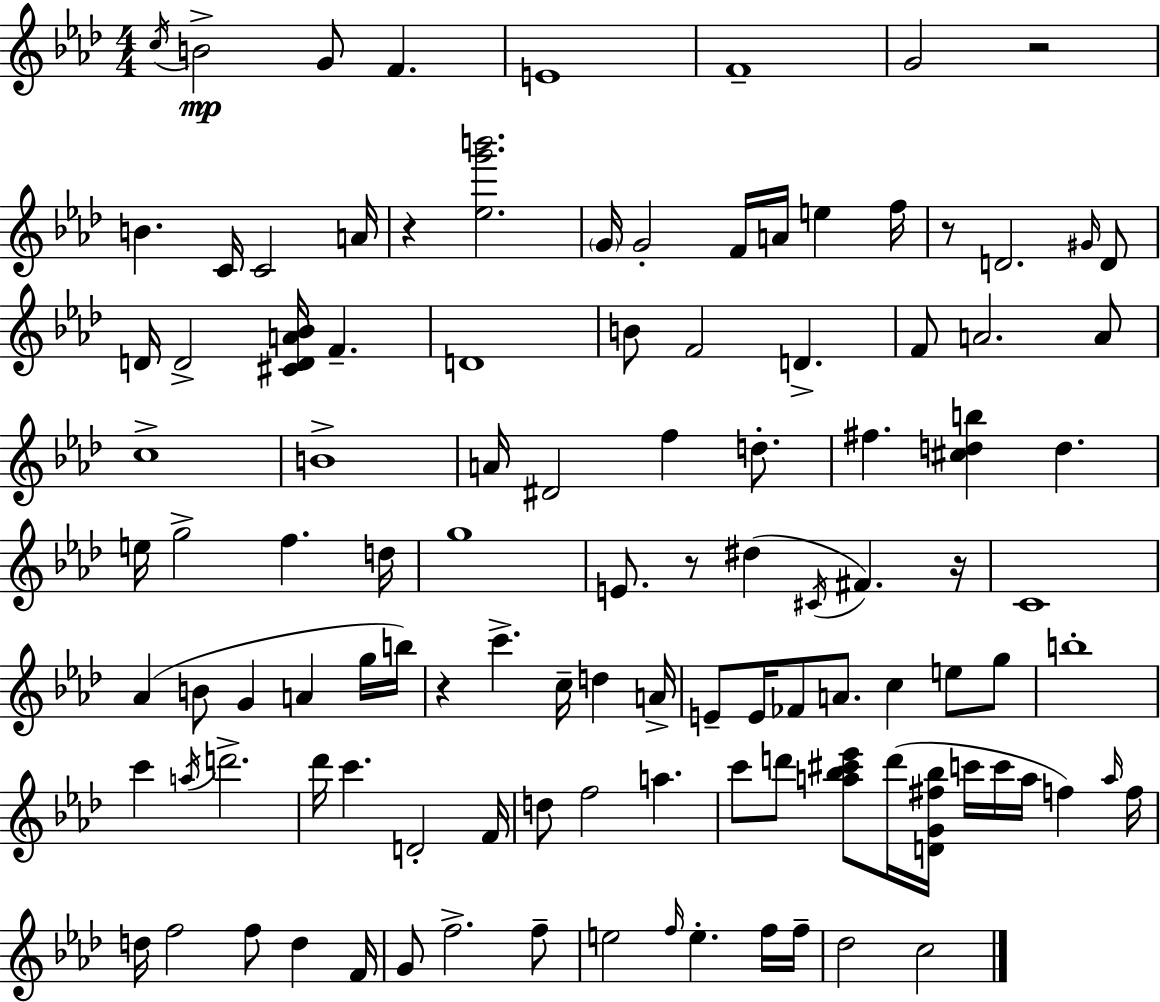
{
  \clef treble
  \numericTimeSignature
  \time 4/4
  \key f \minor
  \acciaccatura { c''16 }\mp b'2-> g'8 f'4. | e'1 | f'1-- | g'2 r2 | \break b'4. c'16 c'2 a'16 | r4 <ees'' g''' b'''>2. | \parenthesize g'16 g'2-. f'16 a'16 e''4 f''16 | r8 d'2. \grace { gis'16 } d'8 | \break d'16 d'2-> <cis' d' a' bes'>16 f'4.-- | d'1 | b'8 f'2 d'4.-> | f'8 a'2. a'8 | \break c''1-> | b'1-> | a'16 dis'2 f''4 d''8.-. | fis''4. <cis'' d'' b''>4 d''4. | \break e''16 g''2-> f''4. d''16 | g''1 | e'8. r8 dis''4( \acciaccatura { cis'16 } fis'4.) r16 | c'1 | \break aes'4( b'8 g'4 a'4 g''16 b''16) | r4 c'''4.-> c''16-- d''4 a'16-> | e'8-- e'16 fes'8 a'8. c''4 e''8 g''8 | b''1-. | \break c'''4 \acciaccatura { a''16 } d'''2.-> | des'''16 c'''4. d'2-. f'16 | d''8 f''2 a''4. | c'''8 d'''8 <a'' bes'' cis''' ees'''>8 d'''16( <d' g' fis'' bes''>16 c'''16 c'''16 a''16 f''4) \grace { a''16 } f''16 | \break d''16 f''2 f''8 d''4 f'16 | g'8 f''2.-> f''8-- | e''2 \grace { f''16 } e''4.-. f''16 f''16-- | des''2 c''2 | \break \bar "|."
}